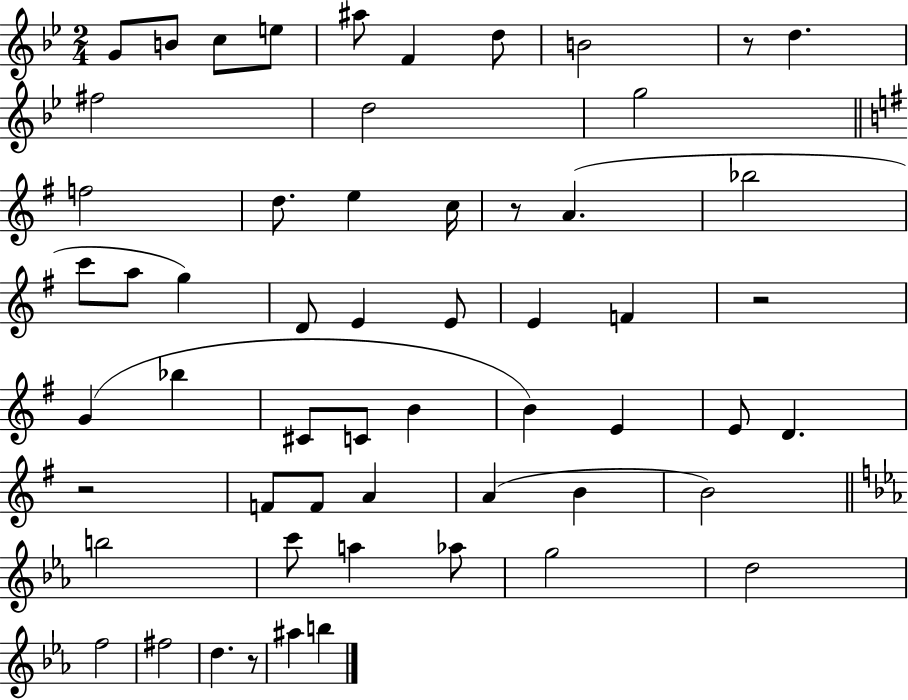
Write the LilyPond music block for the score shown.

{
  \clef treble
  \numericTimeSignature
  \time 2/4
  \key bes \major
  g'8 b'8 c''8 e''8 | ais''8 f'4 d''8 | b'2 | r8 d''4. | \break fis''2 | d''2 | g''2 | \bar "||" \break \key e \minor f''2 | d''8. e''4 c''16 | r8 a'4.( | bes''2 | \break c'''8 a''8 g''4) | d'8 e'4 e'8 | e'4 f'4 | r2 | \break g'4( bes''4 | cis'8 c'8 b'4 | b'4) e'4 | e'8 d'4. | \break r2 | f'8 f'8 a'4 | a'4( b'4 | b'2) | \break \bar "||" \break \key c \minor b''2 | c'''8 a''4 aes''8 | g''2 | d''2 | \break f''2 | fis''2 | d''4. r8 | ais''4 b''4 | \break \bar "|."
}